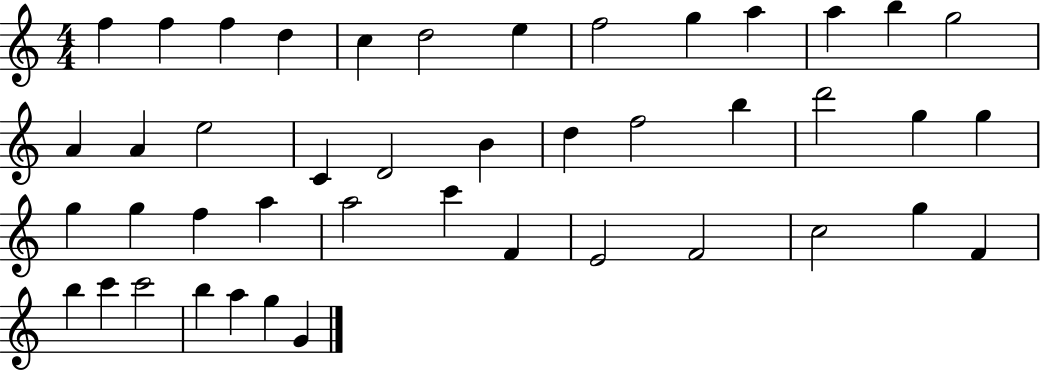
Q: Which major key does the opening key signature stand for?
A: C major